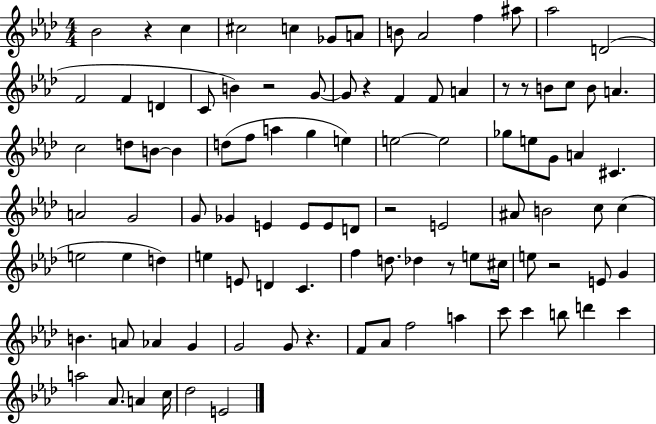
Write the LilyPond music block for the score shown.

{
  \clef treble
  \numericTimeSignature
  \time 4/4
  \key aes \major
  bes'2 r4 c''4 | cis''2 c''4 ges'8 a'8 | b'8 aes'2 f''4 ais''8 | aes''2 d'2( | \break f'2 f'4 d'4 | c'8 b'4) r2 g'8~ | g'8 r4 f'4 f'8 a'4 | r8 r8 b'8 c''8 b'8 a'4. | \break c''2 d''8 b'8~ b'4 | d''8( f''8 a''4 g''4 e''4) | e''2~ e''2 | ges''8 e''8 g'8 a'4 cis'4. | \break a'2 g'2 | g'8 ges'4 e'4 e'8 e'8 d'8 | r2 e'2 | ais'8 b'2 c''8 c''4( | \break e''2 e''4 d''4) | e''4 e'8 d'4 c'4. | f''4 d''8. des''4 r8 e''8 cis''16 | e''8 r2 e'8 g'4 | \break b'4. a'8 aes'4 g'4 | g'2 g'8 r4. | f'8 aes'8 f''2 a''4 | c'''8 c'''4 b''8 d'''4 c'''4 | \break a''2 aes'8. a'4 c''16 | des''2 e'2 | \bar "|."
}